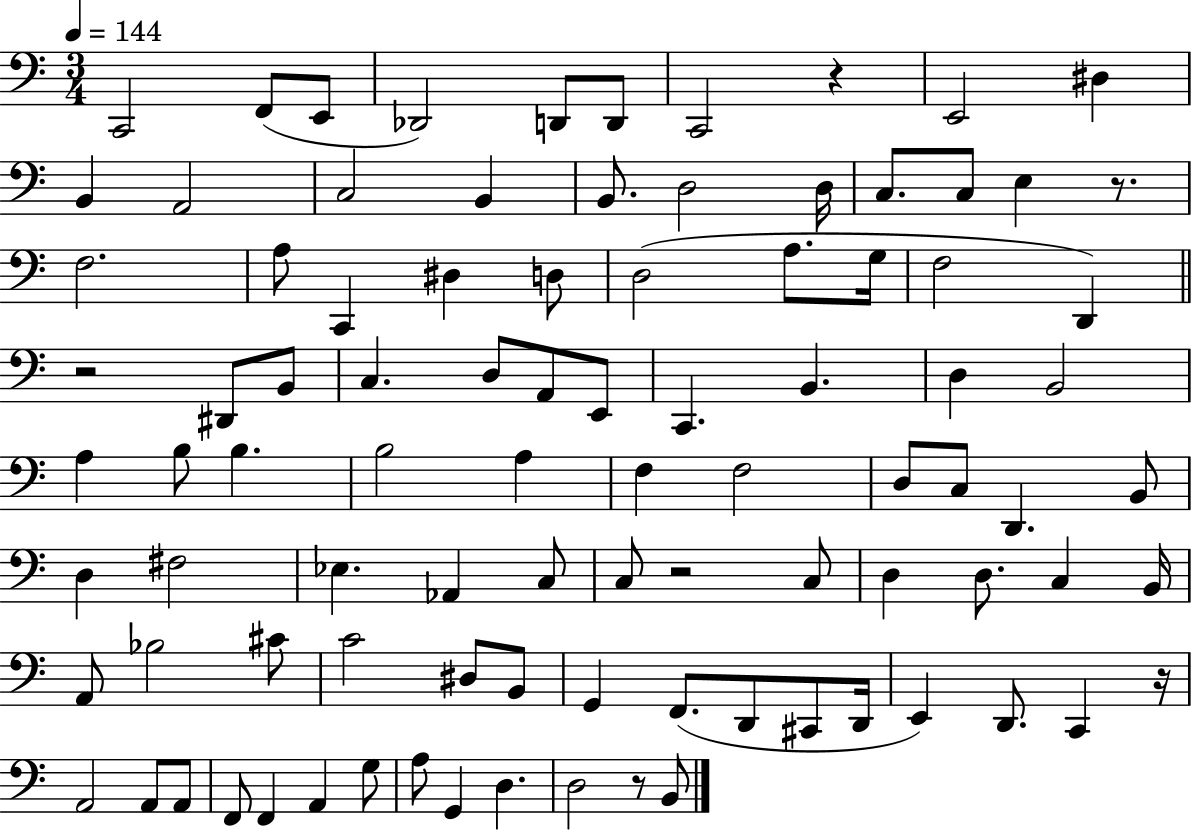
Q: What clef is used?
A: bass